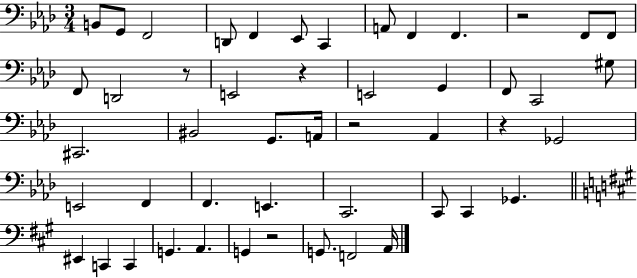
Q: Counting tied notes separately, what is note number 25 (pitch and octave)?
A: Ab2